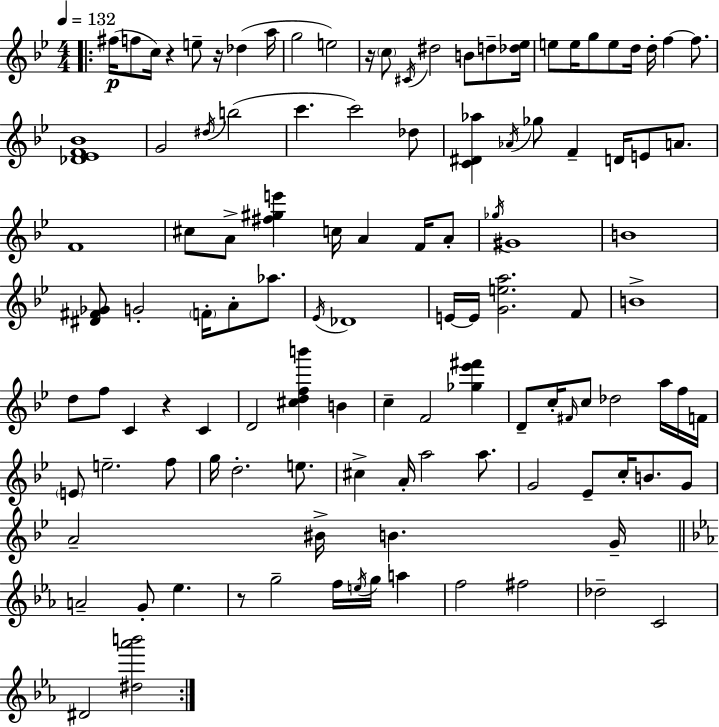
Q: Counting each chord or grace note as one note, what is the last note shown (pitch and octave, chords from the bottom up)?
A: [D#5,Ab6,B6]